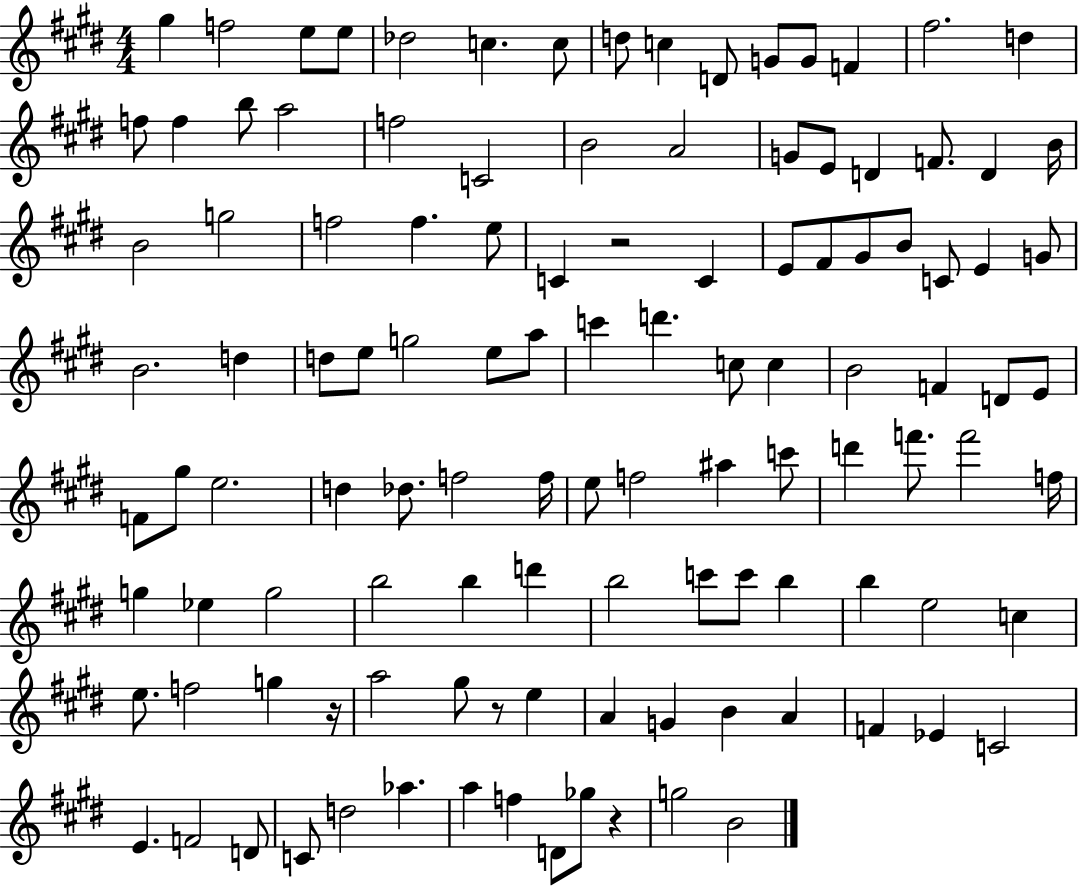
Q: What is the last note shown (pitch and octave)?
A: B4